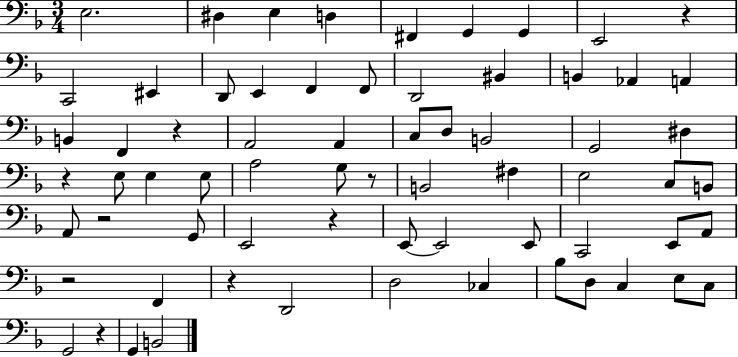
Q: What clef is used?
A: bass